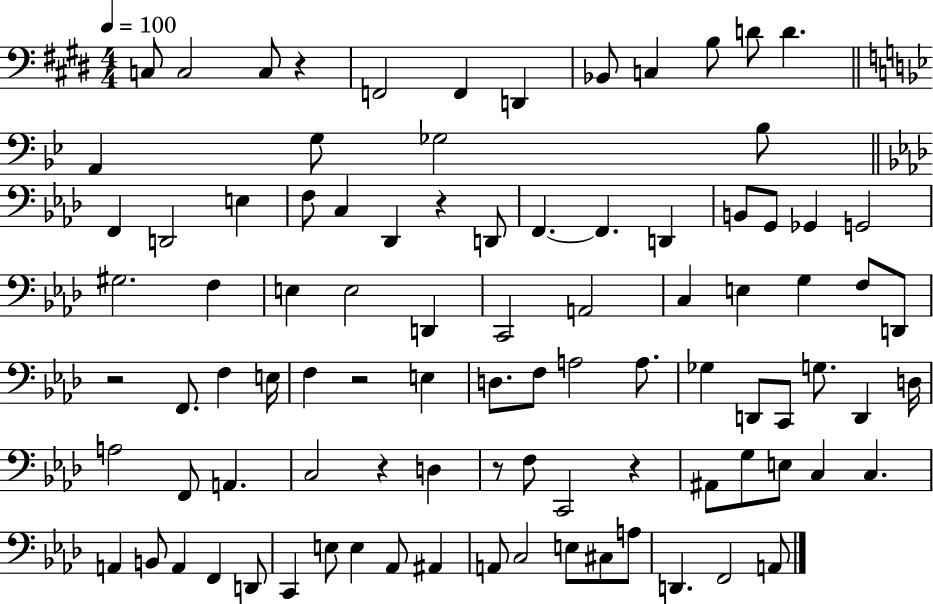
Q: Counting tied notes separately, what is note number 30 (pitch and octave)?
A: G#3